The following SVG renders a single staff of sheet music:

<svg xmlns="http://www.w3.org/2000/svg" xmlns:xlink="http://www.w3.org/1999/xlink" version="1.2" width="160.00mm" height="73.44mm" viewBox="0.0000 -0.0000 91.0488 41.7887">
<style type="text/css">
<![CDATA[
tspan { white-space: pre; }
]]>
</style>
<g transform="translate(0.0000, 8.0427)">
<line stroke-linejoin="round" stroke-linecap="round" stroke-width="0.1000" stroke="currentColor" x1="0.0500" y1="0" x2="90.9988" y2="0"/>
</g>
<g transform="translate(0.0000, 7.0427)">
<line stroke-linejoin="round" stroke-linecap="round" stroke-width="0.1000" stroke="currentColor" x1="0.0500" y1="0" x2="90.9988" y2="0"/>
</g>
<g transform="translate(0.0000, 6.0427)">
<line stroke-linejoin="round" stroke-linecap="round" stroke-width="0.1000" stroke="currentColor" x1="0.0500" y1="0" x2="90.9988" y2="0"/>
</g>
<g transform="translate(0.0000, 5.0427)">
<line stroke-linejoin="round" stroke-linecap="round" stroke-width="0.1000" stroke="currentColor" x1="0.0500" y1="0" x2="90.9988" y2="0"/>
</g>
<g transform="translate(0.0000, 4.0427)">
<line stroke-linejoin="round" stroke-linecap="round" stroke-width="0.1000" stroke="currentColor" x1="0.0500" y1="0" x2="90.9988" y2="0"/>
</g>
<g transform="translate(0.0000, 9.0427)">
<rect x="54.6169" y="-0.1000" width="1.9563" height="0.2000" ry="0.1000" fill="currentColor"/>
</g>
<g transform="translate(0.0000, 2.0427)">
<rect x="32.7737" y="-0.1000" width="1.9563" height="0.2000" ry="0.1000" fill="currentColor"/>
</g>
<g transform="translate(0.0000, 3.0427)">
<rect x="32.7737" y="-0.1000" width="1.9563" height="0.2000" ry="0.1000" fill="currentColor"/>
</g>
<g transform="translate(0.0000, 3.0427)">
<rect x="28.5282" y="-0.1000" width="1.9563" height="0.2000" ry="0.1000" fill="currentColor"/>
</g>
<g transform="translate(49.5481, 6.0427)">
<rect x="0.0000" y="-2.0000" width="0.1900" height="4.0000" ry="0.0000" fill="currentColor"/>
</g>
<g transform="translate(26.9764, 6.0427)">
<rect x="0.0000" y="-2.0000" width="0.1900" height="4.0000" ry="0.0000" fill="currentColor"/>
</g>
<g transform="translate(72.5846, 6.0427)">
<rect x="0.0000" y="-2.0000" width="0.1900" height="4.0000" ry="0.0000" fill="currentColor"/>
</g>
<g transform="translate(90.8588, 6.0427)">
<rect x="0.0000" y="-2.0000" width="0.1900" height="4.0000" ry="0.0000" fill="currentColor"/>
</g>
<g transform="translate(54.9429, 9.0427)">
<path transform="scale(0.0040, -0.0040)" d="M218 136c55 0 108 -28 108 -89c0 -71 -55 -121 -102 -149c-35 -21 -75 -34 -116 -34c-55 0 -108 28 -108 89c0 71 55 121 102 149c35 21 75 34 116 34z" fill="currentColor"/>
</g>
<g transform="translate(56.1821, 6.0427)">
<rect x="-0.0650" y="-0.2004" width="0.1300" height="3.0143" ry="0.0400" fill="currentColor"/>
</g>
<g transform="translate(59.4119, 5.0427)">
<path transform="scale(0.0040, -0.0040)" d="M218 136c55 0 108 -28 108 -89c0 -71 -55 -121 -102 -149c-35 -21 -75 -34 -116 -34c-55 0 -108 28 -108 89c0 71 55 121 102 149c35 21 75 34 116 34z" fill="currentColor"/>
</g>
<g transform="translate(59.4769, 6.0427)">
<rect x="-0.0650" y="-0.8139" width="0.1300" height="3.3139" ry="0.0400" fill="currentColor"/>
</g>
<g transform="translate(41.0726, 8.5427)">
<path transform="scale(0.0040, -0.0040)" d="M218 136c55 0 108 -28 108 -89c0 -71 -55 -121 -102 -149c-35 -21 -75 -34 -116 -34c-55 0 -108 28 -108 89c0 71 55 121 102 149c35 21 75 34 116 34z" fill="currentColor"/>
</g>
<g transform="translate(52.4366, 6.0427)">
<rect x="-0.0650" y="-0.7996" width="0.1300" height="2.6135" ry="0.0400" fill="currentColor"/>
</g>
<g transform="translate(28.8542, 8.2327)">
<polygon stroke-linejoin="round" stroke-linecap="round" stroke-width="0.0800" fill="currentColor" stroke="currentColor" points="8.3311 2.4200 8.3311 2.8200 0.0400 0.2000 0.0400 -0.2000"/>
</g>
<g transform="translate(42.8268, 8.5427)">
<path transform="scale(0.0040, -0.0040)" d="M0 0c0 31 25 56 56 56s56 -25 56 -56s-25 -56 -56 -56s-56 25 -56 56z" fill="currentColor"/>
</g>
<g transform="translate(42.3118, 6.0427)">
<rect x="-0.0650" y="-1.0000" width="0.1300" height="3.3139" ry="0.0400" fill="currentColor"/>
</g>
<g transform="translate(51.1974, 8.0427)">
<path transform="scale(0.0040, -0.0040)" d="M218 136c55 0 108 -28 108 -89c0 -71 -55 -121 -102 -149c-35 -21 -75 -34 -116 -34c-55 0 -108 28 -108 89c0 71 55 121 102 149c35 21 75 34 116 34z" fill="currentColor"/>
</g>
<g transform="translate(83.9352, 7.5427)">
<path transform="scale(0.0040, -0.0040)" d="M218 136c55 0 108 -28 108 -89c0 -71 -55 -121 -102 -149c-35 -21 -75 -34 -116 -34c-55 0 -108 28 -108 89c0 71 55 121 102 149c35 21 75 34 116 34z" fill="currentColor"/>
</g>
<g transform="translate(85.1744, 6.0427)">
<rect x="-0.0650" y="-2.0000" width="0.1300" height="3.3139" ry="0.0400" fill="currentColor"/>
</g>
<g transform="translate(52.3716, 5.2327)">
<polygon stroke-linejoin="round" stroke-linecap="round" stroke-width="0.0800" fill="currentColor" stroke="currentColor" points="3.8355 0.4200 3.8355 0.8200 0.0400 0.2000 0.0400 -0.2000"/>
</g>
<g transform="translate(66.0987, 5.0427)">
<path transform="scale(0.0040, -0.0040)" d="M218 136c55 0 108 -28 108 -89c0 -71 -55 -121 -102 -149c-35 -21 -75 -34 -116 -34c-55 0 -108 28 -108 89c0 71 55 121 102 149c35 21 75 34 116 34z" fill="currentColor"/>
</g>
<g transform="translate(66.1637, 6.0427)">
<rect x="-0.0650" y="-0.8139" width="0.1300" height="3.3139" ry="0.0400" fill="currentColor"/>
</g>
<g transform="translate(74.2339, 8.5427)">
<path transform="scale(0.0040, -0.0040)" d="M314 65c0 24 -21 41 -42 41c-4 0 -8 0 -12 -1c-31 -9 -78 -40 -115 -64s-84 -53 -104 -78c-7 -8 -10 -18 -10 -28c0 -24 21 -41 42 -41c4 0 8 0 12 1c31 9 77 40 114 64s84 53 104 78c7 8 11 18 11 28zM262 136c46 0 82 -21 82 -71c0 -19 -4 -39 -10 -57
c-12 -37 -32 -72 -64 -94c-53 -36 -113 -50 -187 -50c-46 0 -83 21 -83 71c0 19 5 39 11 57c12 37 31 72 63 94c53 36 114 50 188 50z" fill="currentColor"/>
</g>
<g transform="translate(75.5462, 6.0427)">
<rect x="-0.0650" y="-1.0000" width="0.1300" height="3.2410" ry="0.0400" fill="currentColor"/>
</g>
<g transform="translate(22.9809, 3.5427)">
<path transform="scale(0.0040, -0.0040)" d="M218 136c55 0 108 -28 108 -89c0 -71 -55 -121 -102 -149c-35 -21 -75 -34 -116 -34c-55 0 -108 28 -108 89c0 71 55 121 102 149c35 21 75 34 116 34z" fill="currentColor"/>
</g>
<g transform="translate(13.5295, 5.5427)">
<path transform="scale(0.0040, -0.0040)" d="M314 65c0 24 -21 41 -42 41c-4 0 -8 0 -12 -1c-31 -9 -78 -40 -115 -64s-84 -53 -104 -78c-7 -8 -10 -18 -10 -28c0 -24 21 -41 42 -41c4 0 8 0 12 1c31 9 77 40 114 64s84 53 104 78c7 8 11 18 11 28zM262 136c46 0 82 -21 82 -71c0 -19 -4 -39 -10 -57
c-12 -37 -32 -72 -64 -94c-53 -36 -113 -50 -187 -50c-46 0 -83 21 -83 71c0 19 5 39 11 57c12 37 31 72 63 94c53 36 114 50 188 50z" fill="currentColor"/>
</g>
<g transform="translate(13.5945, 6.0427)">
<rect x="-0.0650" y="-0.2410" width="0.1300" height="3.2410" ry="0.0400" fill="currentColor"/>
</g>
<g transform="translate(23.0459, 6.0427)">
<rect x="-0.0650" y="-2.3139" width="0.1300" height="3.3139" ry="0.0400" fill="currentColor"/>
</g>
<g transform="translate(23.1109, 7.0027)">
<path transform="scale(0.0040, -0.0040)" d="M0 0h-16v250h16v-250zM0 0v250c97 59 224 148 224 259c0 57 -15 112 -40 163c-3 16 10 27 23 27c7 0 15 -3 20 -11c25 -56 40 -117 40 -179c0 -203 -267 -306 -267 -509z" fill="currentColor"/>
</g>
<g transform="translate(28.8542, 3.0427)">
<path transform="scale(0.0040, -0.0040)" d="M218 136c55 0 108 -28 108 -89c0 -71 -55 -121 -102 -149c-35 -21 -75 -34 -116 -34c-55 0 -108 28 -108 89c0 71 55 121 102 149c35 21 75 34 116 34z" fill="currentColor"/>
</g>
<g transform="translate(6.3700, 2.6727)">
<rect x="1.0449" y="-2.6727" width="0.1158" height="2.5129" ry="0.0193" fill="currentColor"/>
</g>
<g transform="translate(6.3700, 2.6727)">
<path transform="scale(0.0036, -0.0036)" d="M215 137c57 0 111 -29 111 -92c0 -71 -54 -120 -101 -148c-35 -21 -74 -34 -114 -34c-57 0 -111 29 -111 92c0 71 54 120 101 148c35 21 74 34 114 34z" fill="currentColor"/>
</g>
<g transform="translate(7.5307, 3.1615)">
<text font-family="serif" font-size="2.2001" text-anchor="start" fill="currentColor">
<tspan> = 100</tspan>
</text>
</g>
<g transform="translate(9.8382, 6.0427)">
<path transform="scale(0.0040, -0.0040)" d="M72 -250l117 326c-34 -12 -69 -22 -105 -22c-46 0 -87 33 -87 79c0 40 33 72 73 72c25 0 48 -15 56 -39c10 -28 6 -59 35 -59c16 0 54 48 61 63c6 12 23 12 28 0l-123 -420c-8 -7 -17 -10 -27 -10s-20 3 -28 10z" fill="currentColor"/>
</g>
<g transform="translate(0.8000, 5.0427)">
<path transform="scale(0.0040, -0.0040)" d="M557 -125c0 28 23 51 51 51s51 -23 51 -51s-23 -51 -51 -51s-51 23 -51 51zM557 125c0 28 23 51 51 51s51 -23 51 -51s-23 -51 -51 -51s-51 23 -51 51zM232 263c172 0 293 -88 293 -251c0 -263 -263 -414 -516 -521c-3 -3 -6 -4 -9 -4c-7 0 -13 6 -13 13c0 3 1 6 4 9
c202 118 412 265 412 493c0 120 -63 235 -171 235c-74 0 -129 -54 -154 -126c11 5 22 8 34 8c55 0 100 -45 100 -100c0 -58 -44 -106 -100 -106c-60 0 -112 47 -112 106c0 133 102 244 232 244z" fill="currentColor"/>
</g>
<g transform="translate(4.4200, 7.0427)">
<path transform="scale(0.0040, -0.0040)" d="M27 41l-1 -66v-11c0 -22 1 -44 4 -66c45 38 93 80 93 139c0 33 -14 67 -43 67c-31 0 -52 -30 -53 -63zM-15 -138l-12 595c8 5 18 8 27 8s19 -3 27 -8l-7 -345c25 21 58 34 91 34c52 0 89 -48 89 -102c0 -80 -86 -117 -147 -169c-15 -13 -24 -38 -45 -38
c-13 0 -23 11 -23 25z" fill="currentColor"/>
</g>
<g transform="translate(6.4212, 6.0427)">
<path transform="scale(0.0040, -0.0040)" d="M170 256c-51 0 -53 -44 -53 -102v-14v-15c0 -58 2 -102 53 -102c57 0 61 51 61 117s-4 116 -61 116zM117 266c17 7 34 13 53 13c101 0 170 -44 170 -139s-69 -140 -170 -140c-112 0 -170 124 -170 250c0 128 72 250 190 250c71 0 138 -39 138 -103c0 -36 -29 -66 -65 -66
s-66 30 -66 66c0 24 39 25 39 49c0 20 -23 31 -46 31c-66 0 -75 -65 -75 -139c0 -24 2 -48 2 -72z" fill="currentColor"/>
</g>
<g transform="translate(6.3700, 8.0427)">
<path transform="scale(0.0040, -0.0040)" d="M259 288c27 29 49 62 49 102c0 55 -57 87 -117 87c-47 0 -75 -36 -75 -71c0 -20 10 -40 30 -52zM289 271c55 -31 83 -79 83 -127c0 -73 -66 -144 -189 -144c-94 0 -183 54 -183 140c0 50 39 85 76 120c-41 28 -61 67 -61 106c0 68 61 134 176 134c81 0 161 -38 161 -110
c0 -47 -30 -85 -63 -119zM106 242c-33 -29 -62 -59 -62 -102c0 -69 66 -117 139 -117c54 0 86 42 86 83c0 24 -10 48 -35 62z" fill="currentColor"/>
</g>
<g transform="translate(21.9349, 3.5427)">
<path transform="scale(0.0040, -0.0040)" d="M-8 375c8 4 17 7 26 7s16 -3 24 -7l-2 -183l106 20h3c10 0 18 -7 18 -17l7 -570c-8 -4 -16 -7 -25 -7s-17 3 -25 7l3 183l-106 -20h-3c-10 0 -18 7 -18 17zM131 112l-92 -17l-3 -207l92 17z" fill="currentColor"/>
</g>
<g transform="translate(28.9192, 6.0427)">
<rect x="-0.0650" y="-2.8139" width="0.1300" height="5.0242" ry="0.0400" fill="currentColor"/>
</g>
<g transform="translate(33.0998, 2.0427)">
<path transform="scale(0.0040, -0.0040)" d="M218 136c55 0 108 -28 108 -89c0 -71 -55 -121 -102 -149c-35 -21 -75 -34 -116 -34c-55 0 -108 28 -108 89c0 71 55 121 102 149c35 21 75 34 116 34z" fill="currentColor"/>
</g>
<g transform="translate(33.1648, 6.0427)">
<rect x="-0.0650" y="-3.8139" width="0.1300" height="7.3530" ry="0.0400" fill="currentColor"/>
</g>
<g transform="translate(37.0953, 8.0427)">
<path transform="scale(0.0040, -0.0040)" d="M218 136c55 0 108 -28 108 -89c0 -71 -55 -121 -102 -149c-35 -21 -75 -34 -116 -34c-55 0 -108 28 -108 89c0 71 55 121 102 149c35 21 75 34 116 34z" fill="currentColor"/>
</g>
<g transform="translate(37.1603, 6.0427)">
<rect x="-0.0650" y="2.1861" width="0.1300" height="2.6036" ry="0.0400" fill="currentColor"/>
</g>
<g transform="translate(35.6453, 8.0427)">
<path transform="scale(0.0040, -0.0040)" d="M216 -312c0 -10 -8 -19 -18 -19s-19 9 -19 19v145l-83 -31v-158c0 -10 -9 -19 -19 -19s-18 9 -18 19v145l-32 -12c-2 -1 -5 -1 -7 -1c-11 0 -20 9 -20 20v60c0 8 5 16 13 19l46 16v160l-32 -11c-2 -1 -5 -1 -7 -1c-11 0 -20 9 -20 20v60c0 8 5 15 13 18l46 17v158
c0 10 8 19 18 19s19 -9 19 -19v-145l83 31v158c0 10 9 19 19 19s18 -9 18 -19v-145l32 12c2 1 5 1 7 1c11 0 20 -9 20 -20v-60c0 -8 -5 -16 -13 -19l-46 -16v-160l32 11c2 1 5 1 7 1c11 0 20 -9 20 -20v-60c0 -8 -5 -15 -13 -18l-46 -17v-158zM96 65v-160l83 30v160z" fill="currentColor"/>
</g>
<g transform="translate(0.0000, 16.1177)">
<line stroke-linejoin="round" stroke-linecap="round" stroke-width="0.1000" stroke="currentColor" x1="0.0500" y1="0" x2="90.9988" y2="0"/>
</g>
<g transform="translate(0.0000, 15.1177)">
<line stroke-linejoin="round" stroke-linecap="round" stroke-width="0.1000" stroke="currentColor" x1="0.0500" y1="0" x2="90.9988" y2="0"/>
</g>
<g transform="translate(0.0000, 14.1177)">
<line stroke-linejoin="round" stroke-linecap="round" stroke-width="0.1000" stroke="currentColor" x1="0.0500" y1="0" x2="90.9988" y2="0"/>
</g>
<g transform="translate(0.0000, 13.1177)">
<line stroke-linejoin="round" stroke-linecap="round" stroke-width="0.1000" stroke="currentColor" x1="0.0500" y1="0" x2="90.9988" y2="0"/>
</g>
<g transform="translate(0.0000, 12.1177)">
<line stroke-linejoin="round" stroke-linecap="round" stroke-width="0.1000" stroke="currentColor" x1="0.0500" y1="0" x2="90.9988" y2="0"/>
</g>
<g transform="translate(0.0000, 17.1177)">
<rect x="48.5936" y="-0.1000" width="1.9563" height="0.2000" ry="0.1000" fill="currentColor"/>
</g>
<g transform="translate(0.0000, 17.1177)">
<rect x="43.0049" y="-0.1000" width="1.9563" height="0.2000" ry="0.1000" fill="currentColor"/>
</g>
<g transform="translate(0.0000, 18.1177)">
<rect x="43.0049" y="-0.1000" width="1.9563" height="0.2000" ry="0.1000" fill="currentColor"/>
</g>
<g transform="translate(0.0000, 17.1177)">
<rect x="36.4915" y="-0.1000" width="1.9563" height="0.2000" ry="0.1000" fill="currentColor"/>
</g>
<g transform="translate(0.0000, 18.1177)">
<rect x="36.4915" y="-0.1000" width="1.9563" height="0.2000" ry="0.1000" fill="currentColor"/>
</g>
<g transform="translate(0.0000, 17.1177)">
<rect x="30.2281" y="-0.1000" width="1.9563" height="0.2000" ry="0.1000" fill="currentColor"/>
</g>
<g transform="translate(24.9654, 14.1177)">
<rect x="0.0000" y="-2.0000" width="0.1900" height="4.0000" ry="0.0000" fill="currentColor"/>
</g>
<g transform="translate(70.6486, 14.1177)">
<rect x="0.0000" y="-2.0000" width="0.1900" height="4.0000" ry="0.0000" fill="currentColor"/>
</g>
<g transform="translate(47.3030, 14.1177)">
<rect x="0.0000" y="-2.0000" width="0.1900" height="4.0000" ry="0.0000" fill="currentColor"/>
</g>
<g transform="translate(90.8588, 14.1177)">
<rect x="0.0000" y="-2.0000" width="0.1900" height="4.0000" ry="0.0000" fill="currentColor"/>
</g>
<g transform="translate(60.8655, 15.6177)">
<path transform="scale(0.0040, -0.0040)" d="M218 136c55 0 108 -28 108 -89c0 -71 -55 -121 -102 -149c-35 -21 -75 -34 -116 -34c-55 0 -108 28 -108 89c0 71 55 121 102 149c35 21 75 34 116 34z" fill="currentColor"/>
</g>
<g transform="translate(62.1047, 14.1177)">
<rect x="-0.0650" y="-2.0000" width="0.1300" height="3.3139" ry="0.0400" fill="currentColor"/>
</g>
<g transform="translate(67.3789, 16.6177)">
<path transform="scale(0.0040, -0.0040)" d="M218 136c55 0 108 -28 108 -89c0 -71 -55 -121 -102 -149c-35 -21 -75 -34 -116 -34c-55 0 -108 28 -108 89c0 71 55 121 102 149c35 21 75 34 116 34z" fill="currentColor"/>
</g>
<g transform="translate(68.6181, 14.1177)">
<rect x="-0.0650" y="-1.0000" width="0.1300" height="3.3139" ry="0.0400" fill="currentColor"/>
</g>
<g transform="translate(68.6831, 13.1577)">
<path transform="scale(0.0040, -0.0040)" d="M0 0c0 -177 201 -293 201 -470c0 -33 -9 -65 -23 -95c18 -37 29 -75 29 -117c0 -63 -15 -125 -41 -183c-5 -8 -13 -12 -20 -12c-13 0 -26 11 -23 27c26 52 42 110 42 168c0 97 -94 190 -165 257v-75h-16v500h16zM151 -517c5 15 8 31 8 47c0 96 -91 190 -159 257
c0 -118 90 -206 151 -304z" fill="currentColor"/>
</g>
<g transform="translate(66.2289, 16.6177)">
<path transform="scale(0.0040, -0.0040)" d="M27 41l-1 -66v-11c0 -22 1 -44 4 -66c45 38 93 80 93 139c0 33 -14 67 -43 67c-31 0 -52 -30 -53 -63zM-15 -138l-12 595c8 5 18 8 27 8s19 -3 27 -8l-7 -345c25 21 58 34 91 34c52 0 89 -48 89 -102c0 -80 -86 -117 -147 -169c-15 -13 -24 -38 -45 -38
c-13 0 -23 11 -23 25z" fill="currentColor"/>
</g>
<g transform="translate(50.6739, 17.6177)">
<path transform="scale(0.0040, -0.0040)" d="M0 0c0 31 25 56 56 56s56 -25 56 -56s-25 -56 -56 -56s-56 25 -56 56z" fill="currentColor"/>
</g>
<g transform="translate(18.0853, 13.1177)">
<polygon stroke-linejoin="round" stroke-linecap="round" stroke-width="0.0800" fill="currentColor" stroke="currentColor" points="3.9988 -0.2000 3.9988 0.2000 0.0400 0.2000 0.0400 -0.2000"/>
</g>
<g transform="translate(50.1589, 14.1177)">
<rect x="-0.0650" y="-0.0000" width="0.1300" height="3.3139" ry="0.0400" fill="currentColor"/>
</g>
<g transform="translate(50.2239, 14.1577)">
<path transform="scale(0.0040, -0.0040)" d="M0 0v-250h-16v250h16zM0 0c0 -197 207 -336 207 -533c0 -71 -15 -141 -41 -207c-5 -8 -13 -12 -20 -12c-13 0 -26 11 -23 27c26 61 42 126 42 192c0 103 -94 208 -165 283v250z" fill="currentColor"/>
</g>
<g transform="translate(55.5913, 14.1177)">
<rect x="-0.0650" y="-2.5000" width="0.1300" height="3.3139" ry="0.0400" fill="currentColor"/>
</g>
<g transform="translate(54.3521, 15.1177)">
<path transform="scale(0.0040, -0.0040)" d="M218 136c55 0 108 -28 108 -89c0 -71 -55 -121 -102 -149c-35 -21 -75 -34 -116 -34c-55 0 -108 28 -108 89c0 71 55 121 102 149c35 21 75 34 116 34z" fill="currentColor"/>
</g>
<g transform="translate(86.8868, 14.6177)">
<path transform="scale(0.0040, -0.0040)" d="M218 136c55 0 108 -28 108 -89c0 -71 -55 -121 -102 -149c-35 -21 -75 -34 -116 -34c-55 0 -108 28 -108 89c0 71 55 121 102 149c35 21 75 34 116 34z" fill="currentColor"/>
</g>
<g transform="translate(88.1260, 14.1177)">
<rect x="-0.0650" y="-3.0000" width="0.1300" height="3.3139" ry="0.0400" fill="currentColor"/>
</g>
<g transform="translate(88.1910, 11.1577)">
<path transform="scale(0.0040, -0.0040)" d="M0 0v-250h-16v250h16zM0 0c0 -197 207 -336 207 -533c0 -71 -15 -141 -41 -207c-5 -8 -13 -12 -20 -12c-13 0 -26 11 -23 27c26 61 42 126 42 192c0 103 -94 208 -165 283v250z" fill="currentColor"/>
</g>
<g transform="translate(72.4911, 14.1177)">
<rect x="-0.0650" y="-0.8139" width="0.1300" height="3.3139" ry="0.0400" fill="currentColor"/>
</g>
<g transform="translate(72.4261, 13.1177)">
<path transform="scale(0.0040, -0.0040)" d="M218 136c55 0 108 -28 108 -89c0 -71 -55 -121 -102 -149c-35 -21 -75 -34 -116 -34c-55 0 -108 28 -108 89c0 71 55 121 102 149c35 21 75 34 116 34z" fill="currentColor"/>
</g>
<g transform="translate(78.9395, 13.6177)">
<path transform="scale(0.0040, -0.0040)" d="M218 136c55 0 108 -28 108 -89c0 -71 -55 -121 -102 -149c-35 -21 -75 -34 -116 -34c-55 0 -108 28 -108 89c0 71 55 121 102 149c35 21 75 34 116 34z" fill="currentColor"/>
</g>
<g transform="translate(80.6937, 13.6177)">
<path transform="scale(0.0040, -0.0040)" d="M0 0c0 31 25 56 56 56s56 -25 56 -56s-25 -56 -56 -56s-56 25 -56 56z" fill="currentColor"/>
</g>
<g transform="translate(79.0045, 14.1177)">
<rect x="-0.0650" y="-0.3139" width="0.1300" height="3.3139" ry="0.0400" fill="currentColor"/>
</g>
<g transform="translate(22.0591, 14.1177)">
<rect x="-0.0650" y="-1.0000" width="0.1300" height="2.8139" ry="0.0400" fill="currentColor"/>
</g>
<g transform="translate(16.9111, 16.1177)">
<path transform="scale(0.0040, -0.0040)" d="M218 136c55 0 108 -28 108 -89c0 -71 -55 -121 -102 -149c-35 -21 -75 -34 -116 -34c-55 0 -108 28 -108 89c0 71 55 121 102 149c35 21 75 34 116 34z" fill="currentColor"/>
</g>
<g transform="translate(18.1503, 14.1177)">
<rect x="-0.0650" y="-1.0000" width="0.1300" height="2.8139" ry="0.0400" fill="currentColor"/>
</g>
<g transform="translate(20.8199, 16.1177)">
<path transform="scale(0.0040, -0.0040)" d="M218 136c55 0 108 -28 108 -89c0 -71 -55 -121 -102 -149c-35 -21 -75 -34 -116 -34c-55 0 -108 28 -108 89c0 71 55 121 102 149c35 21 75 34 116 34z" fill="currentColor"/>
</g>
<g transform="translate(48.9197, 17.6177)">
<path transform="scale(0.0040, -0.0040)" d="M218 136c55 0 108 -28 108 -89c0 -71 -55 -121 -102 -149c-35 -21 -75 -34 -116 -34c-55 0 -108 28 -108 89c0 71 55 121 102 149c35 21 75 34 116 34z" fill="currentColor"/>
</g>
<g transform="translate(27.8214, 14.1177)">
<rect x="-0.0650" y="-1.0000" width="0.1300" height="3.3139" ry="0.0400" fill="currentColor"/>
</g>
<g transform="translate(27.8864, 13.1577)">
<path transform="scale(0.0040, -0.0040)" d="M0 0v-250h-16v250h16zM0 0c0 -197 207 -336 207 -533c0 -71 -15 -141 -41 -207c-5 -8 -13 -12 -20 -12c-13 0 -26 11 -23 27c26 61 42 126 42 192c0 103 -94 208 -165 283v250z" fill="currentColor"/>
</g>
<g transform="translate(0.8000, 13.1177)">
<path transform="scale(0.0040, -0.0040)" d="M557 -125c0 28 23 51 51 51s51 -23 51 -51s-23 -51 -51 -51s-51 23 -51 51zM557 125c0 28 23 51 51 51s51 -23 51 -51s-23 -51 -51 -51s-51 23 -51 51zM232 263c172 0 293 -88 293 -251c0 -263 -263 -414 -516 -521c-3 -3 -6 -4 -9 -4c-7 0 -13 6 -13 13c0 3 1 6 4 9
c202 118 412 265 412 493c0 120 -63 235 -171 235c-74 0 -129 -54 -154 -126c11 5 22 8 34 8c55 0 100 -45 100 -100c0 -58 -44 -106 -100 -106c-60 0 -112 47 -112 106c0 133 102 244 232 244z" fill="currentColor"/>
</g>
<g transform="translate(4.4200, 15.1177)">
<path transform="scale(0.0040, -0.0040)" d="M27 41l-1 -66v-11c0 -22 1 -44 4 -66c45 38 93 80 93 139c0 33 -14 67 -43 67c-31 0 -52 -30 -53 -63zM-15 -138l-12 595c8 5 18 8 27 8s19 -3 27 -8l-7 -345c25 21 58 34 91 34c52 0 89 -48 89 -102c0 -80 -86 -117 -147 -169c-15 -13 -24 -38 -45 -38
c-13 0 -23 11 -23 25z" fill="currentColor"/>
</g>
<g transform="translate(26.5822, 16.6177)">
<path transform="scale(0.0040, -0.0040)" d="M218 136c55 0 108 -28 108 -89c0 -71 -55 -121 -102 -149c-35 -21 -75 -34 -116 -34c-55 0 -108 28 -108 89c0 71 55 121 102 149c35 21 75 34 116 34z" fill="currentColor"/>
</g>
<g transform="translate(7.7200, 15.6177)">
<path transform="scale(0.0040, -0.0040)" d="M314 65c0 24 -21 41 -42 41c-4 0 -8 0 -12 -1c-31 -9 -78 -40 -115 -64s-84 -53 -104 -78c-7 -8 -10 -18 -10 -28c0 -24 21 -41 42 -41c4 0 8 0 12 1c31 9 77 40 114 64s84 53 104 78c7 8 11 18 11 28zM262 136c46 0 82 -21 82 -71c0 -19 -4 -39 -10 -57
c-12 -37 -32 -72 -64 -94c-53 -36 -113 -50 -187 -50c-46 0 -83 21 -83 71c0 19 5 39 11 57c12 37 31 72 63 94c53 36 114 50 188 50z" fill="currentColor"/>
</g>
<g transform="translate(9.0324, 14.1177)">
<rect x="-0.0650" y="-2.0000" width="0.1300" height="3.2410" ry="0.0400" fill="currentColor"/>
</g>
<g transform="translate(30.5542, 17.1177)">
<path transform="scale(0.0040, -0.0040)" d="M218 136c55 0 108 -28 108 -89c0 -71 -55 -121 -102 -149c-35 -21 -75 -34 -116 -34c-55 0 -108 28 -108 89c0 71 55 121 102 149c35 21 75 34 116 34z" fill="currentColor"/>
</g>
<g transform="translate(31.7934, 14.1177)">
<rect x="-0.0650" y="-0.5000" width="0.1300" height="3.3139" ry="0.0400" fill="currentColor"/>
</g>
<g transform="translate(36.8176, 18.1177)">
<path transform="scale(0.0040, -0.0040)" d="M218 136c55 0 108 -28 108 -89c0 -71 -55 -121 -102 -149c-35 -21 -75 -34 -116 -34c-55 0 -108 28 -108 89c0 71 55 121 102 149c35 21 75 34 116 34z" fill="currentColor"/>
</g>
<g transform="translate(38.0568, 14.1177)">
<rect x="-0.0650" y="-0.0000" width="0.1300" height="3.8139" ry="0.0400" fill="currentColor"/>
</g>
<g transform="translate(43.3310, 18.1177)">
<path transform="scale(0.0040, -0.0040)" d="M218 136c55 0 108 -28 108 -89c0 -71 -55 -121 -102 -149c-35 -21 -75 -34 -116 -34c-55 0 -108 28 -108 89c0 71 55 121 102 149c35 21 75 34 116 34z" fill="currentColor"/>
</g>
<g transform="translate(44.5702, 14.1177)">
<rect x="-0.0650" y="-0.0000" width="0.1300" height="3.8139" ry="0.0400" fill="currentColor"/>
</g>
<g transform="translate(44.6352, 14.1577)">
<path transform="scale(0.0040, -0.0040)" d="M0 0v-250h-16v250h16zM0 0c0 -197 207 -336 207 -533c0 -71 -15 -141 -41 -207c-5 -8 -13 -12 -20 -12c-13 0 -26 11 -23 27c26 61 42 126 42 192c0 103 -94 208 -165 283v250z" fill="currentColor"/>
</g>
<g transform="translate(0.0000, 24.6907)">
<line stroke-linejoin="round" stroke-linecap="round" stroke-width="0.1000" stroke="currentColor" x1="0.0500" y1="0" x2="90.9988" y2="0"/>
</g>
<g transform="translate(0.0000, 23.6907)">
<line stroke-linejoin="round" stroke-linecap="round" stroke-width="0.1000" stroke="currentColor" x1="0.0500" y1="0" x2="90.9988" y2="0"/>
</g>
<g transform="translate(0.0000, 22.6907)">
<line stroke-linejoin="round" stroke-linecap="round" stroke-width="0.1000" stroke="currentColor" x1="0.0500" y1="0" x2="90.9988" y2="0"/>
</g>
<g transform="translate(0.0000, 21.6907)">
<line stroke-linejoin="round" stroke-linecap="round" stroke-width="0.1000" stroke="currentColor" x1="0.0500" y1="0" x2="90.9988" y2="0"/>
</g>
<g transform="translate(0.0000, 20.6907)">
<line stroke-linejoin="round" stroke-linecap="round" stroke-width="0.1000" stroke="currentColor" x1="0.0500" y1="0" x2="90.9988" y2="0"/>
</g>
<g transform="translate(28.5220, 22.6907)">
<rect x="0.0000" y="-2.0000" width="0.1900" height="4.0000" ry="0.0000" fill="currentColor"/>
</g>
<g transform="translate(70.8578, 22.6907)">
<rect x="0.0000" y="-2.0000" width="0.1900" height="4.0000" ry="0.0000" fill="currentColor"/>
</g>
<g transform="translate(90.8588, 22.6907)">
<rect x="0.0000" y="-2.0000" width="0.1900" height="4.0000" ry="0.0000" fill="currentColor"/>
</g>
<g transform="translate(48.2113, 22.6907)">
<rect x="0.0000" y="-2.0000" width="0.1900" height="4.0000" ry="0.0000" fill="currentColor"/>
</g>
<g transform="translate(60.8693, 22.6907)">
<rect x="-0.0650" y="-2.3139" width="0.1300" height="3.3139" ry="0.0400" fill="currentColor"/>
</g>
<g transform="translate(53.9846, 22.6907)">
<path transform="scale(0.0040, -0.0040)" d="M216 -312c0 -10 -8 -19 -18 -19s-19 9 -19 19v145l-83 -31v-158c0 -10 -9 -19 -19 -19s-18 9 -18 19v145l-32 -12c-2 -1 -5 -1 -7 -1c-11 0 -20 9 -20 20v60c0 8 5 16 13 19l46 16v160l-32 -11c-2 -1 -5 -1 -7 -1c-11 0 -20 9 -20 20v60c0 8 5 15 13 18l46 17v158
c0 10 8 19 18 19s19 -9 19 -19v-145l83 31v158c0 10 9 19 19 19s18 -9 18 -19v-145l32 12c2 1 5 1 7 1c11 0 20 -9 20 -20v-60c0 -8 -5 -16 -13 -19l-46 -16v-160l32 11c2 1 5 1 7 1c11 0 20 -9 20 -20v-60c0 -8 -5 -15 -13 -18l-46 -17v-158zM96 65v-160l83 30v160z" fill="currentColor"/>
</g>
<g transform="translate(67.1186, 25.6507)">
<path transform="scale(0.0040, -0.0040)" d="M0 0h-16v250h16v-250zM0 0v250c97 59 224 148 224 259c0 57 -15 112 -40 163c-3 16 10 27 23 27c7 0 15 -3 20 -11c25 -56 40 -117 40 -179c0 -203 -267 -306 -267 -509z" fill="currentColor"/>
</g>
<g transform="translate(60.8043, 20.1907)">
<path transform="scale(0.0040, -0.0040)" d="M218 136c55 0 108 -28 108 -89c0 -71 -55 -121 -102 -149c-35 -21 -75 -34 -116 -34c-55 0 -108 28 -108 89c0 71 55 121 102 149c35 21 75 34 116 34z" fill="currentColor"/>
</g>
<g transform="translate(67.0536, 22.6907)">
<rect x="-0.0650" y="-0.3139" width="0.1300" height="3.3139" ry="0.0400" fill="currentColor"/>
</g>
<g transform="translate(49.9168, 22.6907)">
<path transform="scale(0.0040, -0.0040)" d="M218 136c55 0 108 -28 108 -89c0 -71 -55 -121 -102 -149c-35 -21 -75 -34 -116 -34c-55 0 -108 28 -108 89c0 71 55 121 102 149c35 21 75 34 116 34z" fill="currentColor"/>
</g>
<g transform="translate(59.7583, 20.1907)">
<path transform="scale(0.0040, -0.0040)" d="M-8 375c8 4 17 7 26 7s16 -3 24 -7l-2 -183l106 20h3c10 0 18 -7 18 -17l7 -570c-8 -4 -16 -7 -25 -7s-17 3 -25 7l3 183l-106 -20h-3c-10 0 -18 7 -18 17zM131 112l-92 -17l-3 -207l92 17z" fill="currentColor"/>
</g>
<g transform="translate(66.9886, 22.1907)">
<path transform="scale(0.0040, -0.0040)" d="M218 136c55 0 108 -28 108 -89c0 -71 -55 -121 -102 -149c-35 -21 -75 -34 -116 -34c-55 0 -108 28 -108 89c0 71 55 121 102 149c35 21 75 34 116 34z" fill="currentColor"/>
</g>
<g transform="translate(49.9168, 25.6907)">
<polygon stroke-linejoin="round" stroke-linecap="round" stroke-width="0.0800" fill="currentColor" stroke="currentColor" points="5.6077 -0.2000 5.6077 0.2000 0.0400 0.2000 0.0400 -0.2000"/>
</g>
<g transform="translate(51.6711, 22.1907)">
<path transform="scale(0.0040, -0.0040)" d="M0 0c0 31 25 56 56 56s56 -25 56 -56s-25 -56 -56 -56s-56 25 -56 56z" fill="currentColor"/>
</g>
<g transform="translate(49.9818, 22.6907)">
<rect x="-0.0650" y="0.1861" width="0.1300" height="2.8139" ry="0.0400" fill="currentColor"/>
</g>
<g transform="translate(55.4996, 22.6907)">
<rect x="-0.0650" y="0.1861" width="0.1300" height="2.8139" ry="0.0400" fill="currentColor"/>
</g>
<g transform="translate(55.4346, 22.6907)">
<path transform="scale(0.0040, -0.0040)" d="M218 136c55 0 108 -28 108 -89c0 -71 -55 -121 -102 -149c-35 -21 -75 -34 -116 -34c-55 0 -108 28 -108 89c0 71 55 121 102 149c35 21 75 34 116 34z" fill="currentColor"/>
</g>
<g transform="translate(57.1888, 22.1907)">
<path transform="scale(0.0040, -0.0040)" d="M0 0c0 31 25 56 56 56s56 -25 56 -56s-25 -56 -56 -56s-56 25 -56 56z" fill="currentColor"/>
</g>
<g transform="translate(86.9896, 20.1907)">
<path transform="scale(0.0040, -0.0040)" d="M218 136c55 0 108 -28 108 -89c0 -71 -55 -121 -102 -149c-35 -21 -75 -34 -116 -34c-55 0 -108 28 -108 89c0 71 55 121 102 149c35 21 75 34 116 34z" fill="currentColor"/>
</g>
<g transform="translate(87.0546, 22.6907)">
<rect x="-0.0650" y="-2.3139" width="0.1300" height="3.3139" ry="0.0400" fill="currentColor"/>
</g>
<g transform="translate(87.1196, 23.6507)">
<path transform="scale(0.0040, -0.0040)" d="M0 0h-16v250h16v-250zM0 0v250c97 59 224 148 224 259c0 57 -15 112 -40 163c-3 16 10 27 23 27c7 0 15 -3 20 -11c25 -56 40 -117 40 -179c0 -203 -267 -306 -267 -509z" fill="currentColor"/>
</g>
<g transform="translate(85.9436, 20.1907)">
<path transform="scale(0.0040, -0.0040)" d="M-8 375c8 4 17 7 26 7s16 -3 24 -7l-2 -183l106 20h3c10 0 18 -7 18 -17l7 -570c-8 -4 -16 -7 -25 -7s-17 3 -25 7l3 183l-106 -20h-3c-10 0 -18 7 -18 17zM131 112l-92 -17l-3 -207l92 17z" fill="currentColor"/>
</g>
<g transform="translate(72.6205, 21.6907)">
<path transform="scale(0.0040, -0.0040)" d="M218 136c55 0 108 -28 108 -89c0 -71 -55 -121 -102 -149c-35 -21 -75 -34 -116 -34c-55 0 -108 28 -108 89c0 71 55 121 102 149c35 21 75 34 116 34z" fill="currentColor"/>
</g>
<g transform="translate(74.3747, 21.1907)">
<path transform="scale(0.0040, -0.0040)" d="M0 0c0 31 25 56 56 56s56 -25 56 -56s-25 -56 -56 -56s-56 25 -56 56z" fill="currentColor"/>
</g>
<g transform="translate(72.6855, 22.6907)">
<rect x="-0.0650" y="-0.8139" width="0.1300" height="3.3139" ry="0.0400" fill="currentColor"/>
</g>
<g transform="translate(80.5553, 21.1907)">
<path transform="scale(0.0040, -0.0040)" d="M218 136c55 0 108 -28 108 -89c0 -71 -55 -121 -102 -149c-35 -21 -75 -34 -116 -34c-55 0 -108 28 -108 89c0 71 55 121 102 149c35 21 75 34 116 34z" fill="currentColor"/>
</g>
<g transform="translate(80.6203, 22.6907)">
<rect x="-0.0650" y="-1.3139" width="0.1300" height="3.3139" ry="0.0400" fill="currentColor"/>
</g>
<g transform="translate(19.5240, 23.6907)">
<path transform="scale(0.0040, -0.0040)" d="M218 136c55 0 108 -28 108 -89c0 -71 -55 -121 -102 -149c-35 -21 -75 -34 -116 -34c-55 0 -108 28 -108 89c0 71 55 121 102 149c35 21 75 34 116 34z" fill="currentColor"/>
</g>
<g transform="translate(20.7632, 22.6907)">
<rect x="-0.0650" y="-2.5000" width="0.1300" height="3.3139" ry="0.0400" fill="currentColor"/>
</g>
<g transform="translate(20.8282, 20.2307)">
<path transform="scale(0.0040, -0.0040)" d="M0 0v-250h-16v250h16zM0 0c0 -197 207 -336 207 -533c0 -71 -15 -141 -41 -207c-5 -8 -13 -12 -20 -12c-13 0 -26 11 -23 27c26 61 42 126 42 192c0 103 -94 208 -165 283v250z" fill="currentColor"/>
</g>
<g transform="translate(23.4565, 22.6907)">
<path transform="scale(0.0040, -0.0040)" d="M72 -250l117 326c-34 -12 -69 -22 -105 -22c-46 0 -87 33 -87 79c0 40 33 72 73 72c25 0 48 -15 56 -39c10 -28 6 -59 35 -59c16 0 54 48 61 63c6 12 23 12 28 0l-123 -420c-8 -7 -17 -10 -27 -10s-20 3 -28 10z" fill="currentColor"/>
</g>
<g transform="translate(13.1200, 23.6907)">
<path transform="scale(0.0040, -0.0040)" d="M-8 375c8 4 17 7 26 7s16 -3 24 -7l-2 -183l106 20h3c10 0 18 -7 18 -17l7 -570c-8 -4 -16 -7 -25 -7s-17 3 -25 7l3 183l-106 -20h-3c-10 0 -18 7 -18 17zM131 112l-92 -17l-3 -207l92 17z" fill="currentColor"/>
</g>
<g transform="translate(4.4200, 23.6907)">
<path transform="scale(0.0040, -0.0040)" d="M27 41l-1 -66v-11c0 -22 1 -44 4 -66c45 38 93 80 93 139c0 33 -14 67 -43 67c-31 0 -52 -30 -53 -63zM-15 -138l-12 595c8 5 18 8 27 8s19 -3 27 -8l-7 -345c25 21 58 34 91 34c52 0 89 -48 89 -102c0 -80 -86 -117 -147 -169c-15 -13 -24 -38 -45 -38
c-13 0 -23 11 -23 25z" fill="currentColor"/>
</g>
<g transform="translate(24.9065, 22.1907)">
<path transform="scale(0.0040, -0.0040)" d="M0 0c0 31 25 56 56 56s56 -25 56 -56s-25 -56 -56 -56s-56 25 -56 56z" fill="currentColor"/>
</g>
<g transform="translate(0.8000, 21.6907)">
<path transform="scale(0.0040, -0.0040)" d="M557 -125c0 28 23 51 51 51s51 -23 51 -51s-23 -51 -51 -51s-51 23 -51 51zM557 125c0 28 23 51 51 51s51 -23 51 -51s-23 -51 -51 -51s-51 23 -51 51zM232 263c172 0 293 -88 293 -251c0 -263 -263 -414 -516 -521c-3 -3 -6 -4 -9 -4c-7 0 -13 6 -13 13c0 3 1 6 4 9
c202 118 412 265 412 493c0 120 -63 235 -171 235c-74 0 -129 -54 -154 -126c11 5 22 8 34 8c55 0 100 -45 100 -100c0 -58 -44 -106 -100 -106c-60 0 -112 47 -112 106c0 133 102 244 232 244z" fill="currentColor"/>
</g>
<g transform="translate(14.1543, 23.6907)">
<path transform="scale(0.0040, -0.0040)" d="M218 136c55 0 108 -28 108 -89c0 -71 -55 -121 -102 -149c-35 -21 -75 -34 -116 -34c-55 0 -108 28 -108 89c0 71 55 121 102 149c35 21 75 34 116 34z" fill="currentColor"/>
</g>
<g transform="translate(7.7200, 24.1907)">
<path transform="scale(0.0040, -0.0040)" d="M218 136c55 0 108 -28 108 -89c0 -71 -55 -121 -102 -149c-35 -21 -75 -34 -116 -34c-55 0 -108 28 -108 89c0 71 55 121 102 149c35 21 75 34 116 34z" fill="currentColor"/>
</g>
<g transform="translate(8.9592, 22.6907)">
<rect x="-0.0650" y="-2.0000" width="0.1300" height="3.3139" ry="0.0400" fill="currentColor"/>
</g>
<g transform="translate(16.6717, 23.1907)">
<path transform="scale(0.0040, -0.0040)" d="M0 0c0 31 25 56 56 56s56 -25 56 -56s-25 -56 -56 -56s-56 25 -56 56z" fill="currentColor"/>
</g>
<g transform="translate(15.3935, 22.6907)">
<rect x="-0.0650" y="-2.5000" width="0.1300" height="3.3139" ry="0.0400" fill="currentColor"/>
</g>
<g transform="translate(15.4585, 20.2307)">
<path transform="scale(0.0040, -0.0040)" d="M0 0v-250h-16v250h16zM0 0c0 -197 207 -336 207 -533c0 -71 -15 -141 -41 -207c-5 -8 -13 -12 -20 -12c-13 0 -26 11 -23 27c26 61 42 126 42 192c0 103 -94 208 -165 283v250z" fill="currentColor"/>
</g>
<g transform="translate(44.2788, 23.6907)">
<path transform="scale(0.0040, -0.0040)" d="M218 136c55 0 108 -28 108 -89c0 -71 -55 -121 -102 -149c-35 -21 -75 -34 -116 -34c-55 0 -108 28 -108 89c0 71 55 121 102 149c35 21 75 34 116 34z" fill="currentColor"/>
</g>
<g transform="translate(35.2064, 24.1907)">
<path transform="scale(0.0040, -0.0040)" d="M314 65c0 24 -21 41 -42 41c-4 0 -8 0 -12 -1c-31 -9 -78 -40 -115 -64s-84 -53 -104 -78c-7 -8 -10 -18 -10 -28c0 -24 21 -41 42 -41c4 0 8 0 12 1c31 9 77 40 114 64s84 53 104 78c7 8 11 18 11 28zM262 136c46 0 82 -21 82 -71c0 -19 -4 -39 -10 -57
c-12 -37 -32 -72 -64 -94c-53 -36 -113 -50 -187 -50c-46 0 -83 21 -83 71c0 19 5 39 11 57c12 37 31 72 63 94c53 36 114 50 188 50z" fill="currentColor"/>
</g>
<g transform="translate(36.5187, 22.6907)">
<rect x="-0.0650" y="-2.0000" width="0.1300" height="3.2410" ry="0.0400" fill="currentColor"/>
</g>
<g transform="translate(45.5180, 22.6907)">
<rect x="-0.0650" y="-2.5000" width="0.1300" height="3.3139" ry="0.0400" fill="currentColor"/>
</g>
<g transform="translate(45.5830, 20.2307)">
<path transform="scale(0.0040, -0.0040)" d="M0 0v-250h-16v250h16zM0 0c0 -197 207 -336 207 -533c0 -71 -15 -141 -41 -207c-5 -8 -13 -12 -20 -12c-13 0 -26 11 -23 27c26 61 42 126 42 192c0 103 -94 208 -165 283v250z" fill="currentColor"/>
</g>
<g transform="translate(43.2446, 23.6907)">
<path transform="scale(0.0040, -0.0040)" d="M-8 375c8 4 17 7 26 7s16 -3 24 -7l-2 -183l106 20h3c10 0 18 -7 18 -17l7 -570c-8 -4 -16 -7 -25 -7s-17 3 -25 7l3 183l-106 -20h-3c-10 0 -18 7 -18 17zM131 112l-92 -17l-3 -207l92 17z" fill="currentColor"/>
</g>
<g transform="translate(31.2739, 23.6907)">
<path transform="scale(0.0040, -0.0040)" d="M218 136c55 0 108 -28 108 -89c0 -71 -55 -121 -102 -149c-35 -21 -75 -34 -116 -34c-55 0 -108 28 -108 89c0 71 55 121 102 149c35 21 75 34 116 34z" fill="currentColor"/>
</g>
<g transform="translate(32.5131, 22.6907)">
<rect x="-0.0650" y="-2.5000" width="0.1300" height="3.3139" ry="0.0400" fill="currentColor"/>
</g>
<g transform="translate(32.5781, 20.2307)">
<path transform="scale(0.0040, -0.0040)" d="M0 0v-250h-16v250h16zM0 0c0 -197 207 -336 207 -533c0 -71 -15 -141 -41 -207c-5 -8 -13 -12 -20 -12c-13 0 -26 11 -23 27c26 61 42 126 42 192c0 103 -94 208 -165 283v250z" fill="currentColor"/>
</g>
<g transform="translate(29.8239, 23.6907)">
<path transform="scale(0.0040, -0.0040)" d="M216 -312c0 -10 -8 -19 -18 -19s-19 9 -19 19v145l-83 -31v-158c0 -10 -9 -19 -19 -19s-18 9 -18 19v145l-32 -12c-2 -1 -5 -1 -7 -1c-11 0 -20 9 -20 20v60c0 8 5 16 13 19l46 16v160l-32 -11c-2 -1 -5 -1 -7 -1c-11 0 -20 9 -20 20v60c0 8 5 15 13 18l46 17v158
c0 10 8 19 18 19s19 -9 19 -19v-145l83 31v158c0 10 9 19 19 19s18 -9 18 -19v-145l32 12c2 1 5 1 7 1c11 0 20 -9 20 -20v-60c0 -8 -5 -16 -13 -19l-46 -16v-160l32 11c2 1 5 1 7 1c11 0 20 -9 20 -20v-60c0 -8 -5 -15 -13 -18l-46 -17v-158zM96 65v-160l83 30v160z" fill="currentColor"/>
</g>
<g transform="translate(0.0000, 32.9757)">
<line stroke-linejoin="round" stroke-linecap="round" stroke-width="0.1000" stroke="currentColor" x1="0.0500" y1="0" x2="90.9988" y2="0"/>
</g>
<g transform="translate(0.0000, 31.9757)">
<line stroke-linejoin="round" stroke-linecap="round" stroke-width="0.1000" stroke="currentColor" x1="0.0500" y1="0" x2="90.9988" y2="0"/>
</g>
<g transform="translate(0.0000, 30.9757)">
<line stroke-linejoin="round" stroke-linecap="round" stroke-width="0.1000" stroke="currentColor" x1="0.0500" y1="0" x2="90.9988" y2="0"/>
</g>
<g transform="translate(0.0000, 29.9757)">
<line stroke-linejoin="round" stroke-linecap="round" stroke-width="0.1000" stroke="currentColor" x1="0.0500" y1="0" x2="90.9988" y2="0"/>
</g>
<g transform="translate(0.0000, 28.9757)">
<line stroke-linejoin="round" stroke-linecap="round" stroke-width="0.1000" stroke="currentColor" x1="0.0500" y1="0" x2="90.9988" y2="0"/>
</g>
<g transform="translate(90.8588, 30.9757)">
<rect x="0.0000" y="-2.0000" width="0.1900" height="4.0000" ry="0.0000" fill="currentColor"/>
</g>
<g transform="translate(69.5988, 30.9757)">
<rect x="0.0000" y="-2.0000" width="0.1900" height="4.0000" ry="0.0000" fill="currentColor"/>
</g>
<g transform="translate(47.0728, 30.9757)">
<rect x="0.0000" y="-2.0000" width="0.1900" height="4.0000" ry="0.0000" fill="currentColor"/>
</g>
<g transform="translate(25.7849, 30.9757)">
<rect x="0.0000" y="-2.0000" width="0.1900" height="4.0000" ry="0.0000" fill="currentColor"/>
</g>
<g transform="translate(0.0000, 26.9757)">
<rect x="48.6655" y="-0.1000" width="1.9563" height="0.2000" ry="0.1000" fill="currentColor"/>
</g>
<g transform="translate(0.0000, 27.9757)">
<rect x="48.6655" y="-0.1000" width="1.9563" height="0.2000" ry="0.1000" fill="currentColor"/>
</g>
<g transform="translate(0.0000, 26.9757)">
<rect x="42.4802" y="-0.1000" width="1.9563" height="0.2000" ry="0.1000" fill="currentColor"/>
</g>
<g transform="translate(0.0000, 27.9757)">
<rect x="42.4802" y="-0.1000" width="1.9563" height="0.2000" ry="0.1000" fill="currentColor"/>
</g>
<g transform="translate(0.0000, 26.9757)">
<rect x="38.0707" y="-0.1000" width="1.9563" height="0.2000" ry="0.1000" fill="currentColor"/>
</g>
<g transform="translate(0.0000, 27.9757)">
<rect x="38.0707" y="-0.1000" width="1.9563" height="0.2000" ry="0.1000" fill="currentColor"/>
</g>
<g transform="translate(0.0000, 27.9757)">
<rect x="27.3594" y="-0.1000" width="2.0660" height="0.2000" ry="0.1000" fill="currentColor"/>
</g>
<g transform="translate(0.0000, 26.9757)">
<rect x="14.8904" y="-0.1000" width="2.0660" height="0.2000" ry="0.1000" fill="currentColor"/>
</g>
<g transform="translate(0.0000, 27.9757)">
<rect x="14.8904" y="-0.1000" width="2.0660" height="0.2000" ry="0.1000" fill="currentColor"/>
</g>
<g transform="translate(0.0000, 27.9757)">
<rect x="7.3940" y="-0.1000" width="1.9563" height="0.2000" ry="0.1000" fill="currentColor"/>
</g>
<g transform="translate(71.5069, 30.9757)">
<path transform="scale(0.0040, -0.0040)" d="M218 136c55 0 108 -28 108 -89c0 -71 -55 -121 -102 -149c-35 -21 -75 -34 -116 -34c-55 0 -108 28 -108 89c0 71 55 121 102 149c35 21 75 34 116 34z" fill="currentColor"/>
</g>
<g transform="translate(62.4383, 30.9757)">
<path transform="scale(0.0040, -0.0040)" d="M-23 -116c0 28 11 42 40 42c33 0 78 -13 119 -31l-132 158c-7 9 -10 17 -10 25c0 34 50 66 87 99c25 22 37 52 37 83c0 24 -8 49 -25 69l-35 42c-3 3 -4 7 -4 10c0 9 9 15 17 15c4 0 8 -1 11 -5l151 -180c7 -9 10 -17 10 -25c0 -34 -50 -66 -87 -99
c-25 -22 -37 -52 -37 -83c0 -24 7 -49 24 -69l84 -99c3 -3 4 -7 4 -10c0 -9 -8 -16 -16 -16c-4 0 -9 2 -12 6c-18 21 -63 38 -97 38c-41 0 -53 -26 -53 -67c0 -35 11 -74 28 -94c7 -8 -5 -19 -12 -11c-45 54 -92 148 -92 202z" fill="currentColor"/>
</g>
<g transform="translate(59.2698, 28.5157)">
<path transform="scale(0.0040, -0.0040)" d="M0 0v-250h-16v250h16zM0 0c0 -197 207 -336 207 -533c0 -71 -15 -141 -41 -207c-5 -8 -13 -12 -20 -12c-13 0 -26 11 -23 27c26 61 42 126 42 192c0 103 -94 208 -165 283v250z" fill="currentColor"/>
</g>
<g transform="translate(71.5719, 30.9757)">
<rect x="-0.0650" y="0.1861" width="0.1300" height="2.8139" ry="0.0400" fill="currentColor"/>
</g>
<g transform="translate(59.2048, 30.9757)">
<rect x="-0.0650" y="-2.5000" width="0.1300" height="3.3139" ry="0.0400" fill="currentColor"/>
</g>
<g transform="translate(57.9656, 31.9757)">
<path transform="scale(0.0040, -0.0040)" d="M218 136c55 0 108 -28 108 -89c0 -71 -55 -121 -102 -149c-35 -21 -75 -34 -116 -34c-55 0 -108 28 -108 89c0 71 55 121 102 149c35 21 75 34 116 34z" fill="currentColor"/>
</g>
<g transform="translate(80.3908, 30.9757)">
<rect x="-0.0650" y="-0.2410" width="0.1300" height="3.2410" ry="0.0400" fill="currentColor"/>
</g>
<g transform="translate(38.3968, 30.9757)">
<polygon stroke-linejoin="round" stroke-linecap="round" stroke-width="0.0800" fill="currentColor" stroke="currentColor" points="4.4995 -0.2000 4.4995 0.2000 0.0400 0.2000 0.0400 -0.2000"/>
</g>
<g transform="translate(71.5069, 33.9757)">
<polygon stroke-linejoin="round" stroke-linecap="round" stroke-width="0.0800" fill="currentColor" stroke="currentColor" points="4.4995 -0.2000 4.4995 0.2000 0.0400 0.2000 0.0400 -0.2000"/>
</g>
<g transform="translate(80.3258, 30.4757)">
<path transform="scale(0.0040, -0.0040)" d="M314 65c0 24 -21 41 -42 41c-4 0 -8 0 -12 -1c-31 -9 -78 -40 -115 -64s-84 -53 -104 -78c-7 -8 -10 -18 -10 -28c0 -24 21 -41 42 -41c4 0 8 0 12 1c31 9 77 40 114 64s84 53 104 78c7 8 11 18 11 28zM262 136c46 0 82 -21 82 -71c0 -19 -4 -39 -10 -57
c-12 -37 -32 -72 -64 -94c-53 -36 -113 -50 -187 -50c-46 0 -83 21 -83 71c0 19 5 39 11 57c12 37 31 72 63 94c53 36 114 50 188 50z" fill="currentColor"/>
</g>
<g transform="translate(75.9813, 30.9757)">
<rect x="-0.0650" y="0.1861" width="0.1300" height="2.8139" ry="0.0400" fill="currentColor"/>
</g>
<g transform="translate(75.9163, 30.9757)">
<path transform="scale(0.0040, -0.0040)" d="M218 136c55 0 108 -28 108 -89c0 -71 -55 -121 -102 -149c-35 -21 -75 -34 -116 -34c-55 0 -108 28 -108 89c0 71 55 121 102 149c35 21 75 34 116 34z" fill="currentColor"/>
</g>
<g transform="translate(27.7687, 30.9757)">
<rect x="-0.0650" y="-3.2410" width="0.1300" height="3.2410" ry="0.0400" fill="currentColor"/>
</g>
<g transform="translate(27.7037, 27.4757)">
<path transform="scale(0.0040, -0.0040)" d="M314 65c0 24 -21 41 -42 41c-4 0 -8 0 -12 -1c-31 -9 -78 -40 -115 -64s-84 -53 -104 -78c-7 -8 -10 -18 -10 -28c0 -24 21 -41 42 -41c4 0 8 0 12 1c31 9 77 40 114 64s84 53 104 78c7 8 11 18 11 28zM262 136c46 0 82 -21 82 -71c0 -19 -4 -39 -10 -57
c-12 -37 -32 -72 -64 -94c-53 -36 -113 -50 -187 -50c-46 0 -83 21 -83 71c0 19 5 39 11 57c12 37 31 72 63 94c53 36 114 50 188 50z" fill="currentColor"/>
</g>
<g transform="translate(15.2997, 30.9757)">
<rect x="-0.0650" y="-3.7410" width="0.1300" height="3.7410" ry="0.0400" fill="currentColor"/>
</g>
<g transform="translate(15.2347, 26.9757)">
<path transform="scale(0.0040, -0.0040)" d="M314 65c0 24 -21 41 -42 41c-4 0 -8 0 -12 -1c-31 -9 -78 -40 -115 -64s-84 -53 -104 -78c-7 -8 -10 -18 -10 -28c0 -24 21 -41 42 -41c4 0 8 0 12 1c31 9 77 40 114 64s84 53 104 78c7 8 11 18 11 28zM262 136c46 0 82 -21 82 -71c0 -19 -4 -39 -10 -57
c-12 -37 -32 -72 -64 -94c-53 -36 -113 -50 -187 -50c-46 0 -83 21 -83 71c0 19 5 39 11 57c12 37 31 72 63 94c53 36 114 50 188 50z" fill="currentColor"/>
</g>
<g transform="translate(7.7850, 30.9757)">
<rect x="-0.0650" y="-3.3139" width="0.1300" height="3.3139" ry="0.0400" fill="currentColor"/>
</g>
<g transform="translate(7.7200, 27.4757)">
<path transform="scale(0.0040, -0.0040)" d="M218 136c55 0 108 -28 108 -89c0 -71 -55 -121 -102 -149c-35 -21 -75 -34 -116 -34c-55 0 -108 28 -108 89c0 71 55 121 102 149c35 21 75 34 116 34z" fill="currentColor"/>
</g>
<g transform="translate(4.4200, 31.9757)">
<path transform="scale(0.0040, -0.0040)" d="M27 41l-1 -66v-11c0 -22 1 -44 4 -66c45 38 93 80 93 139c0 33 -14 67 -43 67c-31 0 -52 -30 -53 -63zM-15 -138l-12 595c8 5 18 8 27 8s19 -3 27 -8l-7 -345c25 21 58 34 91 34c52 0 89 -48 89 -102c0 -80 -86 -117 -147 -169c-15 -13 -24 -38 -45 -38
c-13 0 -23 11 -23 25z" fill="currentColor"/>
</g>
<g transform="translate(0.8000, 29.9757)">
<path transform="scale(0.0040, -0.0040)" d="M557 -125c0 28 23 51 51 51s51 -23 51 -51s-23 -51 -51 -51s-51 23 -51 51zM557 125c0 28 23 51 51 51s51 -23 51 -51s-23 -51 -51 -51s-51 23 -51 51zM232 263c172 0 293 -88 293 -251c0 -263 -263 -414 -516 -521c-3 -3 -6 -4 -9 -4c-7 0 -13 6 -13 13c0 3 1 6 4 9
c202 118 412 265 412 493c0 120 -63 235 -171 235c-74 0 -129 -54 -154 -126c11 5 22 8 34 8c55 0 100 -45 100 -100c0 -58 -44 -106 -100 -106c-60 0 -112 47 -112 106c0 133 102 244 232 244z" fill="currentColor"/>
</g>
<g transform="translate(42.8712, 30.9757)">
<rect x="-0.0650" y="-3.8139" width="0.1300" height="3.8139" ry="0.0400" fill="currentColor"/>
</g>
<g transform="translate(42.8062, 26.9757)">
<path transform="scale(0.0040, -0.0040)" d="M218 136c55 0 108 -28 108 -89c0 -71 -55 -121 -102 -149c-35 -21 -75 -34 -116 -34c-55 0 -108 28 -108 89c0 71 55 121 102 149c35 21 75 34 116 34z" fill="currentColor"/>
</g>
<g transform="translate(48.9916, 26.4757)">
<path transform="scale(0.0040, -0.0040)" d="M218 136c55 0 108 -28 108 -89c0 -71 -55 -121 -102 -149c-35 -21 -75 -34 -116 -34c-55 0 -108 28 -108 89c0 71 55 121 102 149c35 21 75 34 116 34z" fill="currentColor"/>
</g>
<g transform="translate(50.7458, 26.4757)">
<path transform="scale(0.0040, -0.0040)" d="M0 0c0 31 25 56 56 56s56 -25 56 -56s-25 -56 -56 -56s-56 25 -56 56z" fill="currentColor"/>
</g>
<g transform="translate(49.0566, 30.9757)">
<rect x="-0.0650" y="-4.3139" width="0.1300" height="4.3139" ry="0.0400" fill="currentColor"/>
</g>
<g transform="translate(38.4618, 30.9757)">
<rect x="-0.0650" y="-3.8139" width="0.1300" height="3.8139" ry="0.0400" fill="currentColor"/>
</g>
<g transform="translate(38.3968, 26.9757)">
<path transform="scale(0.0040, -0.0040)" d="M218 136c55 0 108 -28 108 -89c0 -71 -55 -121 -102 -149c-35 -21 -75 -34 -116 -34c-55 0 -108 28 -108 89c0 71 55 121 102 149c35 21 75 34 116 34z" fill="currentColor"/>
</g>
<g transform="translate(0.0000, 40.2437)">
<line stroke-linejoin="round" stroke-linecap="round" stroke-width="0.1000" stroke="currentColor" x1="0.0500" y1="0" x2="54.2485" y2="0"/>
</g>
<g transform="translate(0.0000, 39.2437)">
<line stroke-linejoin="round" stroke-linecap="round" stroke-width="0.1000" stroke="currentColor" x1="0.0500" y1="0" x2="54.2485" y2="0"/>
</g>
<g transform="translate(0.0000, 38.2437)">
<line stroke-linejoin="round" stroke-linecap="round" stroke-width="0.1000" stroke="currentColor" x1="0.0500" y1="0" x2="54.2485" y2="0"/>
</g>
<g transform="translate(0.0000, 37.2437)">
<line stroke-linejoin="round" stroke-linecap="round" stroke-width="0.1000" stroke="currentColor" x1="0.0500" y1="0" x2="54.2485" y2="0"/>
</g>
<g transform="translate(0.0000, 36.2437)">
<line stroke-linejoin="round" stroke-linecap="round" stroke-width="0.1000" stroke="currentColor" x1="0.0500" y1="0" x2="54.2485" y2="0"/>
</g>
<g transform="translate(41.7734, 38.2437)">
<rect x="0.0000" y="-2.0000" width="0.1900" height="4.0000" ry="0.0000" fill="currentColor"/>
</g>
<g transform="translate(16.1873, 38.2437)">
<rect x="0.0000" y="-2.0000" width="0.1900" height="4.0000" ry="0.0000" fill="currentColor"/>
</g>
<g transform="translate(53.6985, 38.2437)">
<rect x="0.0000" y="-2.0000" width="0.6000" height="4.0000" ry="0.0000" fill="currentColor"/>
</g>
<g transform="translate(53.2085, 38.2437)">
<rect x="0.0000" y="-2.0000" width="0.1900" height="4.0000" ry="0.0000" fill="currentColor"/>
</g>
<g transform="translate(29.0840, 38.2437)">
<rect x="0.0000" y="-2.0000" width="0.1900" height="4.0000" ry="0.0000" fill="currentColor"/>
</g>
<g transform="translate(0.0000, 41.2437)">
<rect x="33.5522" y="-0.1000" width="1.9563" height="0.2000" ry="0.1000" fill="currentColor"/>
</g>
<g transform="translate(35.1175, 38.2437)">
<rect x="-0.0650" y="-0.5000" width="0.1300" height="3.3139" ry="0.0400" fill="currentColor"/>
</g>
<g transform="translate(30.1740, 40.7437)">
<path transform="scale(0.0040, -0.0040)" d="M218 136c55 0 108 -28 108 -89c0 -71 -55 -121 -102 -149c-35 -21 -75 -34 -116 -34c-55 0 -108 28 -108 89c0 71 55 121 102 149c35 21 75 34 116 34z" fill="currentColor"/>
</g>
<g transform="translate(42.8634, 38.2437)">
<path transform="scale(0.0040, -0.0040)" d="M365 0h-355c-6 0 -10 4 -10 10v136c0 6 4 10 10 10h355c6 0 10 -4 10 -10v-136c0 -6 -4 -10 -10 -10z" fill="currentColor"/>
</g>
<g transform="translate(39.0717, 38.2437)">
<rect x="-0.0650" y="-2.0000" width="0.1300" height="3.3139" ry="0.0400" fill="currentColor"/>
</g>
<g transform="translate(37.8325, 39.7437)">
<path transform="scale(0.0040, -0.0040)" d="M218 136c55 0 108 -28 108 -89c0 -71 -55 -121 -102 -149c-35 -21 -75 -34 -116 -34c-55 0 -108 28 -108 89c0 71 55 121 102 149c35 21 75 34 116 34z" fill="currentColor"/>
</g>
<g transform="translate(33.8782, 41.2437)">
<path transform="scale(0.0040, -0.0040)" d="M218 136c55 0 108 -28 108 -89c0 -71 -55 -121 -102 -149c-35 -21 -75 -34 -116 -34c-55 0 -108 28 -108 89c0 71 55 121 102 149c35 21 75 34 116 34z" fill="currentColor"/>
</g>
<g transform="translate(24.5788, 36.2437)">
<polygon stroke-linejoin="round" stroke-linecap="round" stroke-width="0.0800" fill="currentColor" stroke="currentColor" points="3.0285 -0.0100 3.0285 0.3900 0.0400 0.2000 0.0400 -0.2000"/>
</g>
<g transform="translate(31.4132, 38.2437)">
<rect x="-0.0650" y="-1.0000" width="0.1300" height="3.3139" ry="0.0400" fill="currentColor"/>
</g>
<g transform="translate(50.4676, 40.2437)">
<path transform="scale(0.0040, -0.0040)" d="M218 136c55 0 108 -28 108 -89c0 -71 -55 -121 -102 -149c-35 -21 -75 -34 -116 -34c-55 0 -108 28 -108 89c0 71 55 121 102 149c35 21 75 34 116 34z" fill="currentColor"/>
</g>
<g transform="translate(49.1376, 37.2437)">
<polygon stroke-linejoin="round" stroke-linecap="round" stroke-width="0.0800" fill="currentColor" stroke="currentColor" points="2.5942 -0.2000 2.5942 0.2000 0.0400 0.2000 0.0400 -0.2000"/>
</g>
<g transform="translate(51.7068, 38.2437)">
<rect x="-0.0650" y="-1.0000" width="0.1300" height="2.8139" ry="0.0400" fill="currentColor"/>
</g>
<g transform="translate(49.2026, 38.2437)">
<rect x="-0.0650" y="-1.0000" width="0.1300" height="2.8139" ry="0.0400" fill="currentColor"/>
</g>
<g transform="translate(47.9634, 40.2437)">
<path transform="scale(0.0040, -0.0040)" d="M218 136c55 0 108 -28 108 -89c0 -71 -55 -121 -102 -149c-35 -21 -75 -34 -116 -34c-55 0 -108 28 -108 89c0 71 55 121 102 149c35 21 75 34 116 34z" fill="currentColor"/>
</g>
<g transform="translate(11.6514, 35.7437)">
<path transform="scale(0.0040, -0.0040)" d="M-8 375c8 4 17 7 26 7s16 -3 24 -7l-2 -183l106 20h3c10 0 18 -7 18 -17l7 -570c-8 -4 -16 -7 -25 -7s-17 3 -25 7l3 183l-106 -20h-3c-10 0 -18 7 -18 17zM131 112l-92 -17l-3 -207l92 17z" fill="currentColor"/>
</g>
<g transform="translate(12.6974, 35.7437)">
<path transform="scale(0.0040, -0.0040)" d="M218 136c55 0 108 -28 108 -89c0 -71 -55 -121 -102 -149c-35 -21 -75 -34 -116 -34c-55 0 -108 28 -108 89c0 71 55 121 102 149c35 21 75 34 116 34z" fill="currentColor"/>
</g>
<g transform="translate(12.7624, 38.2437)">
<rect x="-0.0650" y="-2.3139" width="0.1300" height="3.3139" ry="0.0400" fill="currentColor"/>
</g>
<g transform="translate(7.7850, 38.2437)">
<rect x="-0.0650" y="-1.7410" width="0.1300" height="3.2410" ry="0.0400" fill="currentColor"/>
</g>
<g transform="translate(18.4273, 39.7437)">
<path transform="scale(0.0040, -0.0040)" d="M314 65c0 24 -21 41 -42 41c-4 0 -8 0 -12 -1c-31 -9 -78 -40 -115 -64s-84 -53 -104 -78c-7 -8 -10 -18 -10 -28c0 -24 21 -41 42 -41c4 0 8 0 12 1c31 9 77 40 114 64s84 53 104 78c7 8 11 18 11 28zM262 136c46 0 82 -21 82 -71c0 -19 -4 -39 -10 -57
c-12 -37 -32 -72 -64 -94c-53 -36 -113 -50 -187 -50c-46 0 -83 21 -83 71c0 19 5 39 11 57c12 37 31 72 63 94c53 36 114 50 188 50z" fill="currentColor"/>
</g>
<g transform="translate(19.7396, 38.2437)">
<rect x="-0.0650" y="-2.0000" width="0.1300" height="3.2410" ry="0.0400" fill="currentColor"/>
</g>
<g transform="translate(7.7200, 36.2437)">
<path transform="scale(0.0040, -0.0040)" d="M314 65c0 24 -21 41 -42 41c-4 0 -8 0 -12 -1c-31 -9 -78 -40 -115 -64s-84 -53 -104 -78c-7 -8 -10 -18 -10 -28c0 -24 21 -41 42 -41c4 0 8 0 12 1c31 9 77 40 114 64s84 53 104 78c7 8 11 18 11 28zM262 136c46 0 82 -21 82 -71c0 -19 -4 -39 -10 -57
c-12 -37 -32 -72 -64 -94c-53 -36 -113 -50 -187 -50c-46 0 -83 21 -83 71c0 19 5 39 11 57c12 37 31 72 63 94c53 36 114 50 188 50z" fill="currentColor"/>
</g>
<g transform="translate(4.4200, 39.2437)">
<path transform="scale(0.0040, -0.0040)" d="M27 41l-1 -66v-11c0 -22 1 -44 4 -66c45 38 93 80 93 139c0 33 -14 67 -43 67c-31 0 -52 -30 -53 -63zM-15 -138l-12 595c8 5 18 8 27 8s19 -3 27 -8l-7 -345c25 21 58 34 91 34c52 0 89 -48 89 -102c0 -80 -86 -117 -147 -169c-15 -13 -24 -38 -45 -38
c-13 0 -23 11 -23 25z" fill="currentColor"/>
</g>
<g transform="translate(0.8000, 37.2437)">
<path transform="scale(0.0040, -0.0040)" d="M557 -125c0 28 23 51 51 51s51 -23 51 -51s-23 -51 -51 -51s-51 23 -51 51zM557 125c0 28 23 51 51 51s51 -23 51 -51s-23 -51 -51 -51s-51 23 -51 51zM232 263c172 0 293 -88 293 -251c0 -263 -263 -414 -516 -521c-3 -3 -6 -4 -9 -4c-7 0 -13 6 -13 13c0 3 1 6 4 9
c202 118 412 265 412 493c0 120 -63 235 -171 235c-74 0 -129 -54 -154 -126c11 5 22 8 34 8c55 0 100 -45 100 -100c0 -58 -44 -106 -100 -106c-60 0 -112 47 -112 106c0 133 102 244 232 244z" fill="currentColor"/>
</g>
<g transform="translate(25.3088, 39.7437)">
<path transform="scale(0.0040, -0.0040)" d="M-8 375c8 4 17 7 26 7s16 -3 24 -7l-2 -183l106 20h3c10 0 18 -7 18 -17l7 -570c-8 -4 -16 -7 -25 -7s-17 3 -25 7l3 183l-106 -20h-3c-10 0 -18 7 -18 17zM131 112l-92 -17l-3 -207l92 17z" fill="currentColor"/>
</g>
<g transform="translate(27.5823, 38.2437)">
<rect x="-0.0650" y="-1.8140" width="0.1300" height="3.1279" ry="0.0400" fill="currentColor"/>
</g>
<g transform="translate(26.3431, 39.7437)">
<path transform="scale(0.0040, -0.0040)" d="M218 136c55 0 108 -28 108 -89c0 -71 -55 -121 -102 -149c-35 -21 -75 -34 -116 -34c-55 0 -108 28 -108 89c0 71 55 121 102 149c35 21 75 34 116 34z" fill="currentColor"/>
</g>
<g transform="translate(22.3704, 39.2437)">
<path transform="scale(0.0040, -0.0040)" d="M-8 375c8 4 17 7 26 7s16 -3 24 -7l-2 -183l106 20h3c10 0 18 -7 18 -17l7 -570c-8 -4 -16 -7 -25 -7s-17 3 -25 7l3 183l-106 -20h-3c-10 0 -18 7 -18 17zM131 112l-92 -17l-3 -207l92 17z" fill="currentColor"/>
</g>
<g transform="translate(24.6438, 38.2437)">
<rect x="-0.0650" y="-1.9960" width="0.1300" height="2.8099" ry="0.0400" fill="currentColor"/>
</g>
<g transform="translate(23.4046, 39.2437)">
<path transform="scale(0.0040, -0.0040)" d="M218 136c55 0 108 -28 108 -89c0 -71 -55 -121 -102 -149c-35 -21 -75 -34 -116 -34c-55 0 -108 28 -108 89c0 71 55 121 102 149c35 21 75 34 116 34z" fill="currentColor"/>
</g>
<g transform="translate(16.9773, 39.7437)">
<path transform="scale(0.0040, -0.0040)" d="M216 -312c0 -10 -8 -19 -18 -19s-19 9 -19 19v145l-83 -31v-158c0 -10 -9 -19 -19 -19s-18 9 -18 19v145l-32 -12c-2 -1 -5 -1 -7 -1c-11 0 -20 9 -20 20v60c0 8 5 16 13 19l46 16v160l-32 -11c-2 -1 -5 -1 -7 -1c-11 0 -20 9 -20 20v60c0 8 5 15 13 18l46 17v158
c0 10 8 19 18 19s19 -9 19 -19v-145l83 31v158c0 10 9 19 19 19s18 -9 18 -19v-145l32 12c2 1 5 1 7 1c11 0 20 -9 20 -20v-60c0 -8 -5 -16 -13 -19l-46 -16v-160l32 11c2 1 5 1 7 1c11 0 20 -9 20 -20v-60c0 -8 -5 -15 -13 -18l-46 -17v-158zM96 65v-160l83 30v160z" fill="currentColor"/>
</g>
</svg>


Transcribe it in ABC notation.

X:1
T:
M:6/8
L:1/8
Q:1/4=100
K:F clef=bass
z E,4 =B, | C E ^G,, F,,3 | G,, E,, F,2 F,2 | F,,4 A,,2 |
A,,4 G,, G,, | F,, E,,2 C,,2 C,, | D,,3/2 B,,2 A,,2 _F,,/2 | F,2 E,3 C, |
A,,2 =B,,3/2 =B,, z3/2 | ^B,, A,,4 =B,, | D,3/2 ^D,3/2 =B,2 E, | F,3 G,2 =B, |
D2 E4 | D4 E E | F3 B,, z2 | D, D, E,4 |
A,4 =B,2 | ^A,,4 =B,, =A,, | F,,2 E,,2 A,,2 | z4 G,, G,, |]